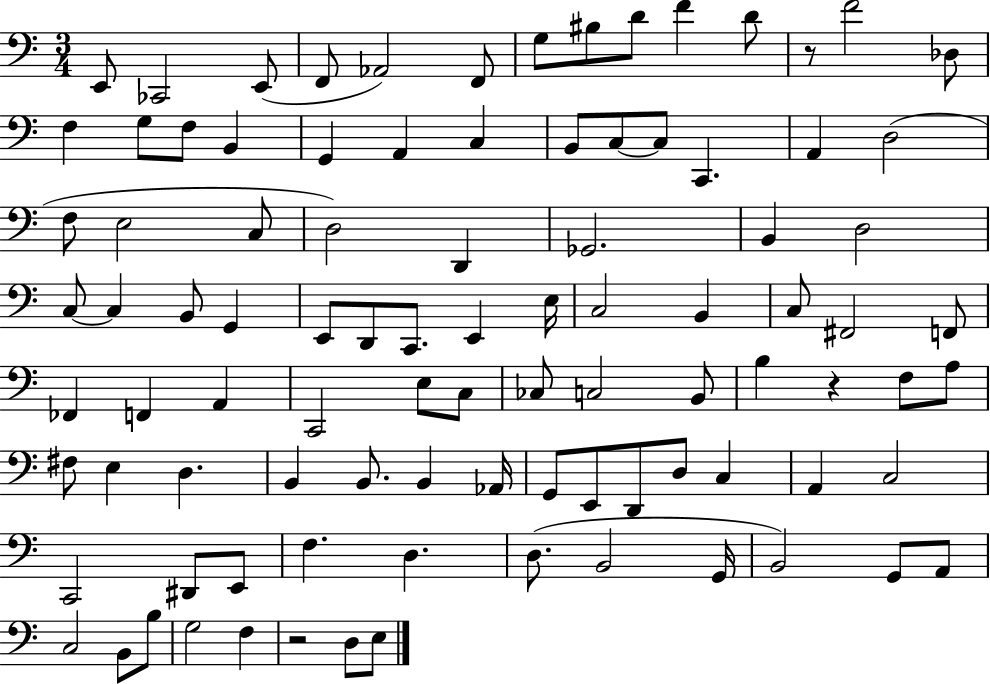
E2/e Cb2/h E2/e F2/e Ab2/h F2/e G3/e B#3/e D4/e F4/q D4/e R/e F4/h Db3/e F3/q G3/e F3/e B2/q G2/q A2/q C3/q B2/e C3/e C3/e C2/q. A2/q D3/h F3/e E3/h C3/e D3/h D2/q Gb2/h. B2/q D3/h C3/e C3/q B2/e G2/q E2/e D2/e C2/e. E2/q E3/s C3/h B2/q C3/e F#2/h F2/e Fb2/q F2/q A2/q C2/h E3/e C3/e Cb3/e C3/h B2/e B3/q R/q F3/e A3/e F#3/e E3/q D3/q. B2/q B2/e. B2/q Ab2/s G2/e E2/e D2/e D3/e C3/q A2/q C3/h C2/h D#2/e E2/e F3/q. D3/q. D3/e. B2/h G2/s B2/h G2/e A2/e C3/h B2/e B3/e G3/h F3/q R/h D3/e E3/e